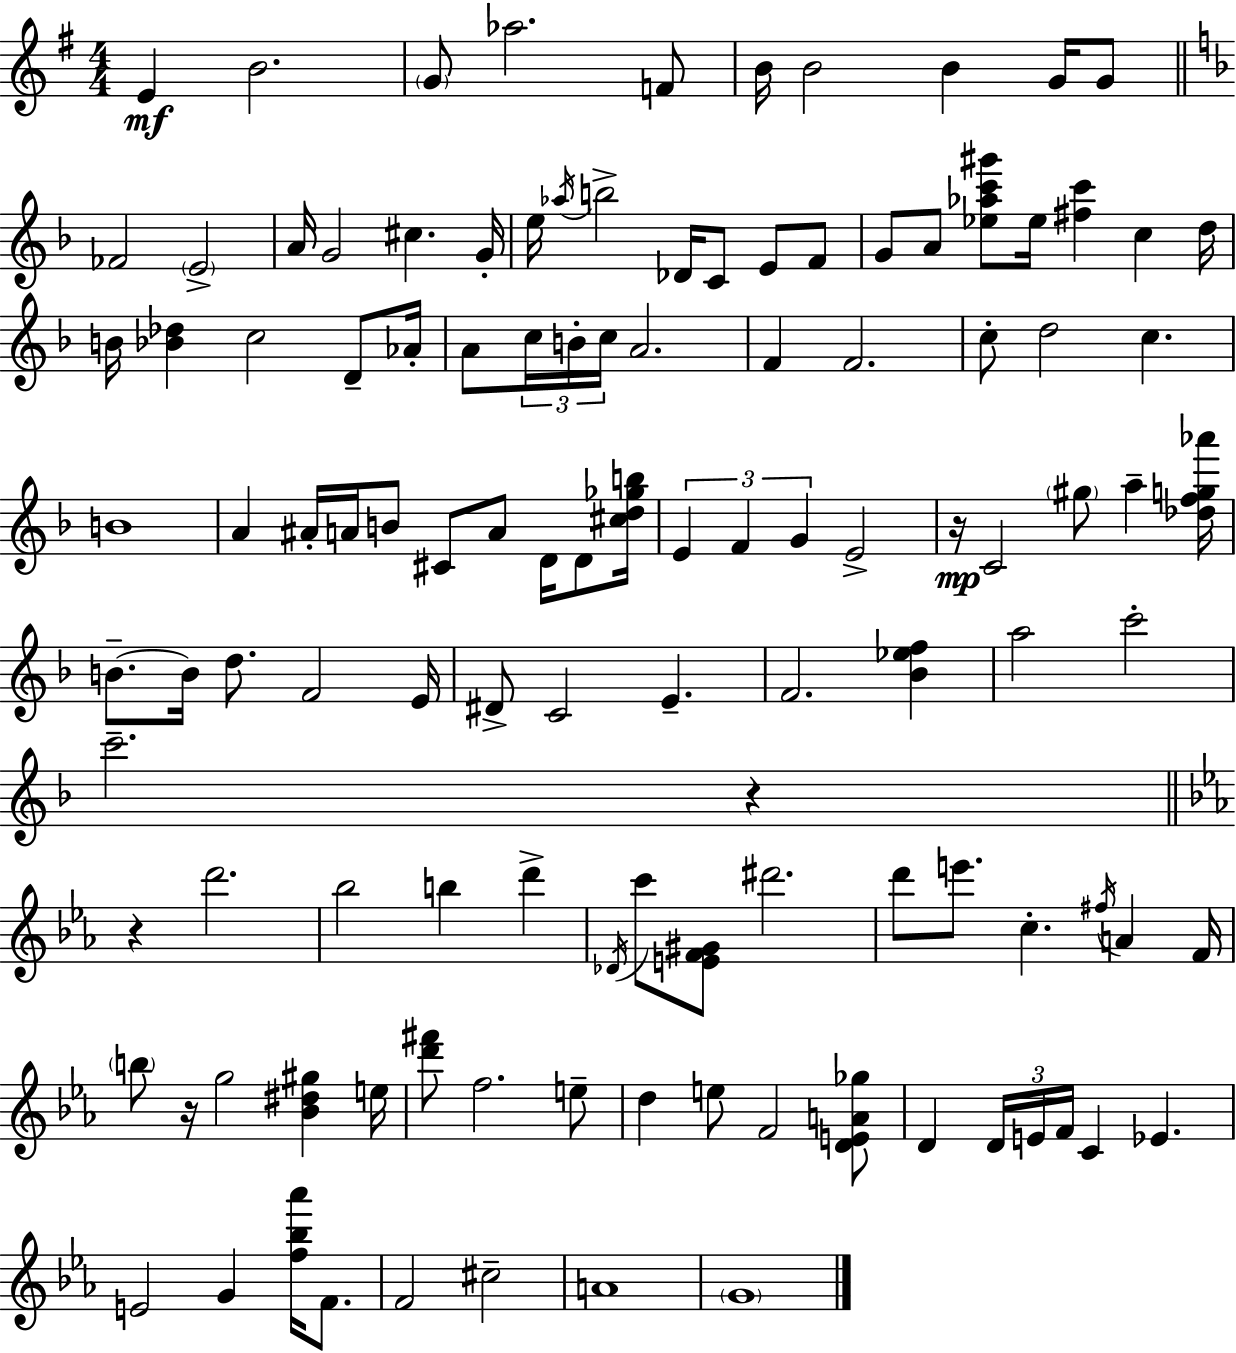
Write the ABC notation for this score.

X:1
T:
M:4/4
L:1/8
K:Em
!mf!E2 B6 | G _a6 =F | B/2 B4 B2 G/2 G ||
K:F
_F4 !accent!E4 | A/2 G4 ^c3 .G/2 | e/2 {/_a/2} !accent!=b4 _D/2 C E F | G A [_e_ac'^g'] _e/2 [^fc']2 c2 d/2 |
=B/2 [_B_d]2 c4 !tenuto!=D ._A/2 | A (3c/2 .=B/2 c/2 A6 | F2 F6 | .c d4 c3 |
=B8 | A2 .^A/2 =A/2 =B ^C =A D/2 D [^cd_g=b]/2 | (3E2 F2 G2 !accent!E4 | !mp!z/2 C4 ^g !tenuto!a2 [_df=g_a']/2 |
!tenuto!=B3/2- =B/2 d3/2 F4 E/2 | !accent!^D C4 !tenuto!E3 | F6 [B_ef]2 | a4 .c'4 |
!tenuto!c'6 z2 ||
K:Cm
z2 d'6 | b4 =b2 !accent!d'2 | {/_D/2} c' [=EF^G] ^d'6 | d' =e'3/2 .c3 {/^f/2} =A2 =F/2 |
=b z/2 g4 [_B^d^g]2 =e/2 | [d'^f'] =f6 !tenuto!=e | d2 =e F4 [D=E=A_g] | D2 (3D/2 =E/2 F/2 C2 _E3 |
=E4 G2 [fba']/2 F3/2 | F4 !tenuto!^c4 | =A8 | G8 |]